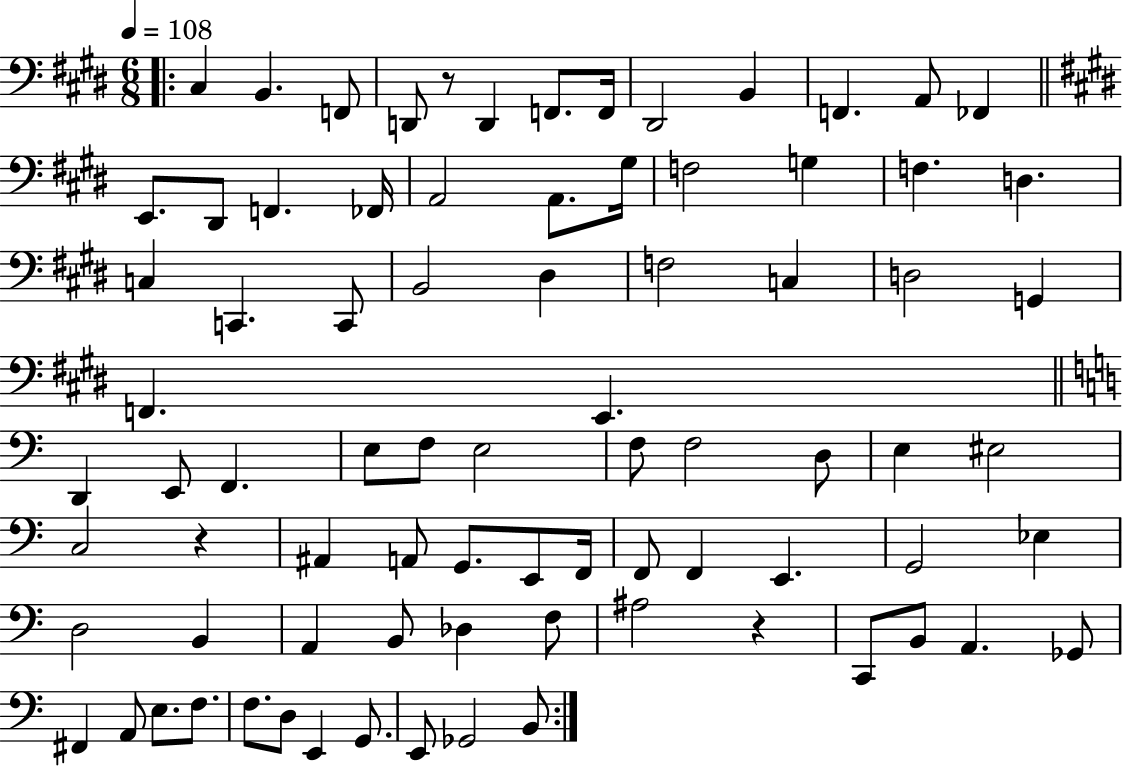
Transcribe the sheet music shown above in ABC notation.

X:1
T:
M:6/8
L:1/8
Q:1/4=108
K:E clef=bass
|: C,2 B,,3 =F,, | =D,, z =D,,2 =F,,3/2 =F,,/2 | D,,4 B,,2 | =F,,3 A,, _F,,2 ||
K:E clef=bass
E,,3/2 D,, =F,,3 _F,,/2 | A,,4 A,,3/2 G,/2 | =F,4 =G,2 | =F,3 =D,3 |
=C,2 =C,,3 =C,, | B,,4 D,2 | =F,4 =C,2 | =D,4 =G,,2 |
=F,,3 E,,3 ||
K:C clef=bass
D,,2 E,, F,,3 | E, F, E,4 | F, F,4 D, | E,2 ^E,4 |
C,4 z2 | ^A,,2 =A,, G,,3/2 E,, F,,/2 | F,, F,,2 E,,3 | G,,4 _E,2 |
D,4 B,,2 | A,,2 B,, _D,2 F, | ^A,4 z2 | C,, B,, A,,3 _G,, |
^F,,2 A,, E,3/2 =F,3/2 | F,3/2 D, E,,2 G,,3/2 | E,, _G,,4 B,, :|